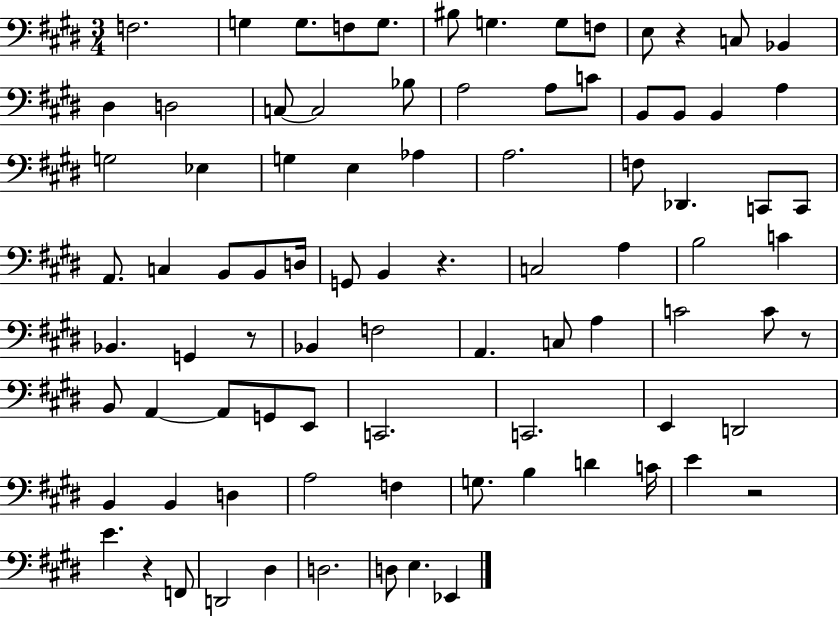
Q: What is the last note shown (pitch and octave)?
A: Eb2